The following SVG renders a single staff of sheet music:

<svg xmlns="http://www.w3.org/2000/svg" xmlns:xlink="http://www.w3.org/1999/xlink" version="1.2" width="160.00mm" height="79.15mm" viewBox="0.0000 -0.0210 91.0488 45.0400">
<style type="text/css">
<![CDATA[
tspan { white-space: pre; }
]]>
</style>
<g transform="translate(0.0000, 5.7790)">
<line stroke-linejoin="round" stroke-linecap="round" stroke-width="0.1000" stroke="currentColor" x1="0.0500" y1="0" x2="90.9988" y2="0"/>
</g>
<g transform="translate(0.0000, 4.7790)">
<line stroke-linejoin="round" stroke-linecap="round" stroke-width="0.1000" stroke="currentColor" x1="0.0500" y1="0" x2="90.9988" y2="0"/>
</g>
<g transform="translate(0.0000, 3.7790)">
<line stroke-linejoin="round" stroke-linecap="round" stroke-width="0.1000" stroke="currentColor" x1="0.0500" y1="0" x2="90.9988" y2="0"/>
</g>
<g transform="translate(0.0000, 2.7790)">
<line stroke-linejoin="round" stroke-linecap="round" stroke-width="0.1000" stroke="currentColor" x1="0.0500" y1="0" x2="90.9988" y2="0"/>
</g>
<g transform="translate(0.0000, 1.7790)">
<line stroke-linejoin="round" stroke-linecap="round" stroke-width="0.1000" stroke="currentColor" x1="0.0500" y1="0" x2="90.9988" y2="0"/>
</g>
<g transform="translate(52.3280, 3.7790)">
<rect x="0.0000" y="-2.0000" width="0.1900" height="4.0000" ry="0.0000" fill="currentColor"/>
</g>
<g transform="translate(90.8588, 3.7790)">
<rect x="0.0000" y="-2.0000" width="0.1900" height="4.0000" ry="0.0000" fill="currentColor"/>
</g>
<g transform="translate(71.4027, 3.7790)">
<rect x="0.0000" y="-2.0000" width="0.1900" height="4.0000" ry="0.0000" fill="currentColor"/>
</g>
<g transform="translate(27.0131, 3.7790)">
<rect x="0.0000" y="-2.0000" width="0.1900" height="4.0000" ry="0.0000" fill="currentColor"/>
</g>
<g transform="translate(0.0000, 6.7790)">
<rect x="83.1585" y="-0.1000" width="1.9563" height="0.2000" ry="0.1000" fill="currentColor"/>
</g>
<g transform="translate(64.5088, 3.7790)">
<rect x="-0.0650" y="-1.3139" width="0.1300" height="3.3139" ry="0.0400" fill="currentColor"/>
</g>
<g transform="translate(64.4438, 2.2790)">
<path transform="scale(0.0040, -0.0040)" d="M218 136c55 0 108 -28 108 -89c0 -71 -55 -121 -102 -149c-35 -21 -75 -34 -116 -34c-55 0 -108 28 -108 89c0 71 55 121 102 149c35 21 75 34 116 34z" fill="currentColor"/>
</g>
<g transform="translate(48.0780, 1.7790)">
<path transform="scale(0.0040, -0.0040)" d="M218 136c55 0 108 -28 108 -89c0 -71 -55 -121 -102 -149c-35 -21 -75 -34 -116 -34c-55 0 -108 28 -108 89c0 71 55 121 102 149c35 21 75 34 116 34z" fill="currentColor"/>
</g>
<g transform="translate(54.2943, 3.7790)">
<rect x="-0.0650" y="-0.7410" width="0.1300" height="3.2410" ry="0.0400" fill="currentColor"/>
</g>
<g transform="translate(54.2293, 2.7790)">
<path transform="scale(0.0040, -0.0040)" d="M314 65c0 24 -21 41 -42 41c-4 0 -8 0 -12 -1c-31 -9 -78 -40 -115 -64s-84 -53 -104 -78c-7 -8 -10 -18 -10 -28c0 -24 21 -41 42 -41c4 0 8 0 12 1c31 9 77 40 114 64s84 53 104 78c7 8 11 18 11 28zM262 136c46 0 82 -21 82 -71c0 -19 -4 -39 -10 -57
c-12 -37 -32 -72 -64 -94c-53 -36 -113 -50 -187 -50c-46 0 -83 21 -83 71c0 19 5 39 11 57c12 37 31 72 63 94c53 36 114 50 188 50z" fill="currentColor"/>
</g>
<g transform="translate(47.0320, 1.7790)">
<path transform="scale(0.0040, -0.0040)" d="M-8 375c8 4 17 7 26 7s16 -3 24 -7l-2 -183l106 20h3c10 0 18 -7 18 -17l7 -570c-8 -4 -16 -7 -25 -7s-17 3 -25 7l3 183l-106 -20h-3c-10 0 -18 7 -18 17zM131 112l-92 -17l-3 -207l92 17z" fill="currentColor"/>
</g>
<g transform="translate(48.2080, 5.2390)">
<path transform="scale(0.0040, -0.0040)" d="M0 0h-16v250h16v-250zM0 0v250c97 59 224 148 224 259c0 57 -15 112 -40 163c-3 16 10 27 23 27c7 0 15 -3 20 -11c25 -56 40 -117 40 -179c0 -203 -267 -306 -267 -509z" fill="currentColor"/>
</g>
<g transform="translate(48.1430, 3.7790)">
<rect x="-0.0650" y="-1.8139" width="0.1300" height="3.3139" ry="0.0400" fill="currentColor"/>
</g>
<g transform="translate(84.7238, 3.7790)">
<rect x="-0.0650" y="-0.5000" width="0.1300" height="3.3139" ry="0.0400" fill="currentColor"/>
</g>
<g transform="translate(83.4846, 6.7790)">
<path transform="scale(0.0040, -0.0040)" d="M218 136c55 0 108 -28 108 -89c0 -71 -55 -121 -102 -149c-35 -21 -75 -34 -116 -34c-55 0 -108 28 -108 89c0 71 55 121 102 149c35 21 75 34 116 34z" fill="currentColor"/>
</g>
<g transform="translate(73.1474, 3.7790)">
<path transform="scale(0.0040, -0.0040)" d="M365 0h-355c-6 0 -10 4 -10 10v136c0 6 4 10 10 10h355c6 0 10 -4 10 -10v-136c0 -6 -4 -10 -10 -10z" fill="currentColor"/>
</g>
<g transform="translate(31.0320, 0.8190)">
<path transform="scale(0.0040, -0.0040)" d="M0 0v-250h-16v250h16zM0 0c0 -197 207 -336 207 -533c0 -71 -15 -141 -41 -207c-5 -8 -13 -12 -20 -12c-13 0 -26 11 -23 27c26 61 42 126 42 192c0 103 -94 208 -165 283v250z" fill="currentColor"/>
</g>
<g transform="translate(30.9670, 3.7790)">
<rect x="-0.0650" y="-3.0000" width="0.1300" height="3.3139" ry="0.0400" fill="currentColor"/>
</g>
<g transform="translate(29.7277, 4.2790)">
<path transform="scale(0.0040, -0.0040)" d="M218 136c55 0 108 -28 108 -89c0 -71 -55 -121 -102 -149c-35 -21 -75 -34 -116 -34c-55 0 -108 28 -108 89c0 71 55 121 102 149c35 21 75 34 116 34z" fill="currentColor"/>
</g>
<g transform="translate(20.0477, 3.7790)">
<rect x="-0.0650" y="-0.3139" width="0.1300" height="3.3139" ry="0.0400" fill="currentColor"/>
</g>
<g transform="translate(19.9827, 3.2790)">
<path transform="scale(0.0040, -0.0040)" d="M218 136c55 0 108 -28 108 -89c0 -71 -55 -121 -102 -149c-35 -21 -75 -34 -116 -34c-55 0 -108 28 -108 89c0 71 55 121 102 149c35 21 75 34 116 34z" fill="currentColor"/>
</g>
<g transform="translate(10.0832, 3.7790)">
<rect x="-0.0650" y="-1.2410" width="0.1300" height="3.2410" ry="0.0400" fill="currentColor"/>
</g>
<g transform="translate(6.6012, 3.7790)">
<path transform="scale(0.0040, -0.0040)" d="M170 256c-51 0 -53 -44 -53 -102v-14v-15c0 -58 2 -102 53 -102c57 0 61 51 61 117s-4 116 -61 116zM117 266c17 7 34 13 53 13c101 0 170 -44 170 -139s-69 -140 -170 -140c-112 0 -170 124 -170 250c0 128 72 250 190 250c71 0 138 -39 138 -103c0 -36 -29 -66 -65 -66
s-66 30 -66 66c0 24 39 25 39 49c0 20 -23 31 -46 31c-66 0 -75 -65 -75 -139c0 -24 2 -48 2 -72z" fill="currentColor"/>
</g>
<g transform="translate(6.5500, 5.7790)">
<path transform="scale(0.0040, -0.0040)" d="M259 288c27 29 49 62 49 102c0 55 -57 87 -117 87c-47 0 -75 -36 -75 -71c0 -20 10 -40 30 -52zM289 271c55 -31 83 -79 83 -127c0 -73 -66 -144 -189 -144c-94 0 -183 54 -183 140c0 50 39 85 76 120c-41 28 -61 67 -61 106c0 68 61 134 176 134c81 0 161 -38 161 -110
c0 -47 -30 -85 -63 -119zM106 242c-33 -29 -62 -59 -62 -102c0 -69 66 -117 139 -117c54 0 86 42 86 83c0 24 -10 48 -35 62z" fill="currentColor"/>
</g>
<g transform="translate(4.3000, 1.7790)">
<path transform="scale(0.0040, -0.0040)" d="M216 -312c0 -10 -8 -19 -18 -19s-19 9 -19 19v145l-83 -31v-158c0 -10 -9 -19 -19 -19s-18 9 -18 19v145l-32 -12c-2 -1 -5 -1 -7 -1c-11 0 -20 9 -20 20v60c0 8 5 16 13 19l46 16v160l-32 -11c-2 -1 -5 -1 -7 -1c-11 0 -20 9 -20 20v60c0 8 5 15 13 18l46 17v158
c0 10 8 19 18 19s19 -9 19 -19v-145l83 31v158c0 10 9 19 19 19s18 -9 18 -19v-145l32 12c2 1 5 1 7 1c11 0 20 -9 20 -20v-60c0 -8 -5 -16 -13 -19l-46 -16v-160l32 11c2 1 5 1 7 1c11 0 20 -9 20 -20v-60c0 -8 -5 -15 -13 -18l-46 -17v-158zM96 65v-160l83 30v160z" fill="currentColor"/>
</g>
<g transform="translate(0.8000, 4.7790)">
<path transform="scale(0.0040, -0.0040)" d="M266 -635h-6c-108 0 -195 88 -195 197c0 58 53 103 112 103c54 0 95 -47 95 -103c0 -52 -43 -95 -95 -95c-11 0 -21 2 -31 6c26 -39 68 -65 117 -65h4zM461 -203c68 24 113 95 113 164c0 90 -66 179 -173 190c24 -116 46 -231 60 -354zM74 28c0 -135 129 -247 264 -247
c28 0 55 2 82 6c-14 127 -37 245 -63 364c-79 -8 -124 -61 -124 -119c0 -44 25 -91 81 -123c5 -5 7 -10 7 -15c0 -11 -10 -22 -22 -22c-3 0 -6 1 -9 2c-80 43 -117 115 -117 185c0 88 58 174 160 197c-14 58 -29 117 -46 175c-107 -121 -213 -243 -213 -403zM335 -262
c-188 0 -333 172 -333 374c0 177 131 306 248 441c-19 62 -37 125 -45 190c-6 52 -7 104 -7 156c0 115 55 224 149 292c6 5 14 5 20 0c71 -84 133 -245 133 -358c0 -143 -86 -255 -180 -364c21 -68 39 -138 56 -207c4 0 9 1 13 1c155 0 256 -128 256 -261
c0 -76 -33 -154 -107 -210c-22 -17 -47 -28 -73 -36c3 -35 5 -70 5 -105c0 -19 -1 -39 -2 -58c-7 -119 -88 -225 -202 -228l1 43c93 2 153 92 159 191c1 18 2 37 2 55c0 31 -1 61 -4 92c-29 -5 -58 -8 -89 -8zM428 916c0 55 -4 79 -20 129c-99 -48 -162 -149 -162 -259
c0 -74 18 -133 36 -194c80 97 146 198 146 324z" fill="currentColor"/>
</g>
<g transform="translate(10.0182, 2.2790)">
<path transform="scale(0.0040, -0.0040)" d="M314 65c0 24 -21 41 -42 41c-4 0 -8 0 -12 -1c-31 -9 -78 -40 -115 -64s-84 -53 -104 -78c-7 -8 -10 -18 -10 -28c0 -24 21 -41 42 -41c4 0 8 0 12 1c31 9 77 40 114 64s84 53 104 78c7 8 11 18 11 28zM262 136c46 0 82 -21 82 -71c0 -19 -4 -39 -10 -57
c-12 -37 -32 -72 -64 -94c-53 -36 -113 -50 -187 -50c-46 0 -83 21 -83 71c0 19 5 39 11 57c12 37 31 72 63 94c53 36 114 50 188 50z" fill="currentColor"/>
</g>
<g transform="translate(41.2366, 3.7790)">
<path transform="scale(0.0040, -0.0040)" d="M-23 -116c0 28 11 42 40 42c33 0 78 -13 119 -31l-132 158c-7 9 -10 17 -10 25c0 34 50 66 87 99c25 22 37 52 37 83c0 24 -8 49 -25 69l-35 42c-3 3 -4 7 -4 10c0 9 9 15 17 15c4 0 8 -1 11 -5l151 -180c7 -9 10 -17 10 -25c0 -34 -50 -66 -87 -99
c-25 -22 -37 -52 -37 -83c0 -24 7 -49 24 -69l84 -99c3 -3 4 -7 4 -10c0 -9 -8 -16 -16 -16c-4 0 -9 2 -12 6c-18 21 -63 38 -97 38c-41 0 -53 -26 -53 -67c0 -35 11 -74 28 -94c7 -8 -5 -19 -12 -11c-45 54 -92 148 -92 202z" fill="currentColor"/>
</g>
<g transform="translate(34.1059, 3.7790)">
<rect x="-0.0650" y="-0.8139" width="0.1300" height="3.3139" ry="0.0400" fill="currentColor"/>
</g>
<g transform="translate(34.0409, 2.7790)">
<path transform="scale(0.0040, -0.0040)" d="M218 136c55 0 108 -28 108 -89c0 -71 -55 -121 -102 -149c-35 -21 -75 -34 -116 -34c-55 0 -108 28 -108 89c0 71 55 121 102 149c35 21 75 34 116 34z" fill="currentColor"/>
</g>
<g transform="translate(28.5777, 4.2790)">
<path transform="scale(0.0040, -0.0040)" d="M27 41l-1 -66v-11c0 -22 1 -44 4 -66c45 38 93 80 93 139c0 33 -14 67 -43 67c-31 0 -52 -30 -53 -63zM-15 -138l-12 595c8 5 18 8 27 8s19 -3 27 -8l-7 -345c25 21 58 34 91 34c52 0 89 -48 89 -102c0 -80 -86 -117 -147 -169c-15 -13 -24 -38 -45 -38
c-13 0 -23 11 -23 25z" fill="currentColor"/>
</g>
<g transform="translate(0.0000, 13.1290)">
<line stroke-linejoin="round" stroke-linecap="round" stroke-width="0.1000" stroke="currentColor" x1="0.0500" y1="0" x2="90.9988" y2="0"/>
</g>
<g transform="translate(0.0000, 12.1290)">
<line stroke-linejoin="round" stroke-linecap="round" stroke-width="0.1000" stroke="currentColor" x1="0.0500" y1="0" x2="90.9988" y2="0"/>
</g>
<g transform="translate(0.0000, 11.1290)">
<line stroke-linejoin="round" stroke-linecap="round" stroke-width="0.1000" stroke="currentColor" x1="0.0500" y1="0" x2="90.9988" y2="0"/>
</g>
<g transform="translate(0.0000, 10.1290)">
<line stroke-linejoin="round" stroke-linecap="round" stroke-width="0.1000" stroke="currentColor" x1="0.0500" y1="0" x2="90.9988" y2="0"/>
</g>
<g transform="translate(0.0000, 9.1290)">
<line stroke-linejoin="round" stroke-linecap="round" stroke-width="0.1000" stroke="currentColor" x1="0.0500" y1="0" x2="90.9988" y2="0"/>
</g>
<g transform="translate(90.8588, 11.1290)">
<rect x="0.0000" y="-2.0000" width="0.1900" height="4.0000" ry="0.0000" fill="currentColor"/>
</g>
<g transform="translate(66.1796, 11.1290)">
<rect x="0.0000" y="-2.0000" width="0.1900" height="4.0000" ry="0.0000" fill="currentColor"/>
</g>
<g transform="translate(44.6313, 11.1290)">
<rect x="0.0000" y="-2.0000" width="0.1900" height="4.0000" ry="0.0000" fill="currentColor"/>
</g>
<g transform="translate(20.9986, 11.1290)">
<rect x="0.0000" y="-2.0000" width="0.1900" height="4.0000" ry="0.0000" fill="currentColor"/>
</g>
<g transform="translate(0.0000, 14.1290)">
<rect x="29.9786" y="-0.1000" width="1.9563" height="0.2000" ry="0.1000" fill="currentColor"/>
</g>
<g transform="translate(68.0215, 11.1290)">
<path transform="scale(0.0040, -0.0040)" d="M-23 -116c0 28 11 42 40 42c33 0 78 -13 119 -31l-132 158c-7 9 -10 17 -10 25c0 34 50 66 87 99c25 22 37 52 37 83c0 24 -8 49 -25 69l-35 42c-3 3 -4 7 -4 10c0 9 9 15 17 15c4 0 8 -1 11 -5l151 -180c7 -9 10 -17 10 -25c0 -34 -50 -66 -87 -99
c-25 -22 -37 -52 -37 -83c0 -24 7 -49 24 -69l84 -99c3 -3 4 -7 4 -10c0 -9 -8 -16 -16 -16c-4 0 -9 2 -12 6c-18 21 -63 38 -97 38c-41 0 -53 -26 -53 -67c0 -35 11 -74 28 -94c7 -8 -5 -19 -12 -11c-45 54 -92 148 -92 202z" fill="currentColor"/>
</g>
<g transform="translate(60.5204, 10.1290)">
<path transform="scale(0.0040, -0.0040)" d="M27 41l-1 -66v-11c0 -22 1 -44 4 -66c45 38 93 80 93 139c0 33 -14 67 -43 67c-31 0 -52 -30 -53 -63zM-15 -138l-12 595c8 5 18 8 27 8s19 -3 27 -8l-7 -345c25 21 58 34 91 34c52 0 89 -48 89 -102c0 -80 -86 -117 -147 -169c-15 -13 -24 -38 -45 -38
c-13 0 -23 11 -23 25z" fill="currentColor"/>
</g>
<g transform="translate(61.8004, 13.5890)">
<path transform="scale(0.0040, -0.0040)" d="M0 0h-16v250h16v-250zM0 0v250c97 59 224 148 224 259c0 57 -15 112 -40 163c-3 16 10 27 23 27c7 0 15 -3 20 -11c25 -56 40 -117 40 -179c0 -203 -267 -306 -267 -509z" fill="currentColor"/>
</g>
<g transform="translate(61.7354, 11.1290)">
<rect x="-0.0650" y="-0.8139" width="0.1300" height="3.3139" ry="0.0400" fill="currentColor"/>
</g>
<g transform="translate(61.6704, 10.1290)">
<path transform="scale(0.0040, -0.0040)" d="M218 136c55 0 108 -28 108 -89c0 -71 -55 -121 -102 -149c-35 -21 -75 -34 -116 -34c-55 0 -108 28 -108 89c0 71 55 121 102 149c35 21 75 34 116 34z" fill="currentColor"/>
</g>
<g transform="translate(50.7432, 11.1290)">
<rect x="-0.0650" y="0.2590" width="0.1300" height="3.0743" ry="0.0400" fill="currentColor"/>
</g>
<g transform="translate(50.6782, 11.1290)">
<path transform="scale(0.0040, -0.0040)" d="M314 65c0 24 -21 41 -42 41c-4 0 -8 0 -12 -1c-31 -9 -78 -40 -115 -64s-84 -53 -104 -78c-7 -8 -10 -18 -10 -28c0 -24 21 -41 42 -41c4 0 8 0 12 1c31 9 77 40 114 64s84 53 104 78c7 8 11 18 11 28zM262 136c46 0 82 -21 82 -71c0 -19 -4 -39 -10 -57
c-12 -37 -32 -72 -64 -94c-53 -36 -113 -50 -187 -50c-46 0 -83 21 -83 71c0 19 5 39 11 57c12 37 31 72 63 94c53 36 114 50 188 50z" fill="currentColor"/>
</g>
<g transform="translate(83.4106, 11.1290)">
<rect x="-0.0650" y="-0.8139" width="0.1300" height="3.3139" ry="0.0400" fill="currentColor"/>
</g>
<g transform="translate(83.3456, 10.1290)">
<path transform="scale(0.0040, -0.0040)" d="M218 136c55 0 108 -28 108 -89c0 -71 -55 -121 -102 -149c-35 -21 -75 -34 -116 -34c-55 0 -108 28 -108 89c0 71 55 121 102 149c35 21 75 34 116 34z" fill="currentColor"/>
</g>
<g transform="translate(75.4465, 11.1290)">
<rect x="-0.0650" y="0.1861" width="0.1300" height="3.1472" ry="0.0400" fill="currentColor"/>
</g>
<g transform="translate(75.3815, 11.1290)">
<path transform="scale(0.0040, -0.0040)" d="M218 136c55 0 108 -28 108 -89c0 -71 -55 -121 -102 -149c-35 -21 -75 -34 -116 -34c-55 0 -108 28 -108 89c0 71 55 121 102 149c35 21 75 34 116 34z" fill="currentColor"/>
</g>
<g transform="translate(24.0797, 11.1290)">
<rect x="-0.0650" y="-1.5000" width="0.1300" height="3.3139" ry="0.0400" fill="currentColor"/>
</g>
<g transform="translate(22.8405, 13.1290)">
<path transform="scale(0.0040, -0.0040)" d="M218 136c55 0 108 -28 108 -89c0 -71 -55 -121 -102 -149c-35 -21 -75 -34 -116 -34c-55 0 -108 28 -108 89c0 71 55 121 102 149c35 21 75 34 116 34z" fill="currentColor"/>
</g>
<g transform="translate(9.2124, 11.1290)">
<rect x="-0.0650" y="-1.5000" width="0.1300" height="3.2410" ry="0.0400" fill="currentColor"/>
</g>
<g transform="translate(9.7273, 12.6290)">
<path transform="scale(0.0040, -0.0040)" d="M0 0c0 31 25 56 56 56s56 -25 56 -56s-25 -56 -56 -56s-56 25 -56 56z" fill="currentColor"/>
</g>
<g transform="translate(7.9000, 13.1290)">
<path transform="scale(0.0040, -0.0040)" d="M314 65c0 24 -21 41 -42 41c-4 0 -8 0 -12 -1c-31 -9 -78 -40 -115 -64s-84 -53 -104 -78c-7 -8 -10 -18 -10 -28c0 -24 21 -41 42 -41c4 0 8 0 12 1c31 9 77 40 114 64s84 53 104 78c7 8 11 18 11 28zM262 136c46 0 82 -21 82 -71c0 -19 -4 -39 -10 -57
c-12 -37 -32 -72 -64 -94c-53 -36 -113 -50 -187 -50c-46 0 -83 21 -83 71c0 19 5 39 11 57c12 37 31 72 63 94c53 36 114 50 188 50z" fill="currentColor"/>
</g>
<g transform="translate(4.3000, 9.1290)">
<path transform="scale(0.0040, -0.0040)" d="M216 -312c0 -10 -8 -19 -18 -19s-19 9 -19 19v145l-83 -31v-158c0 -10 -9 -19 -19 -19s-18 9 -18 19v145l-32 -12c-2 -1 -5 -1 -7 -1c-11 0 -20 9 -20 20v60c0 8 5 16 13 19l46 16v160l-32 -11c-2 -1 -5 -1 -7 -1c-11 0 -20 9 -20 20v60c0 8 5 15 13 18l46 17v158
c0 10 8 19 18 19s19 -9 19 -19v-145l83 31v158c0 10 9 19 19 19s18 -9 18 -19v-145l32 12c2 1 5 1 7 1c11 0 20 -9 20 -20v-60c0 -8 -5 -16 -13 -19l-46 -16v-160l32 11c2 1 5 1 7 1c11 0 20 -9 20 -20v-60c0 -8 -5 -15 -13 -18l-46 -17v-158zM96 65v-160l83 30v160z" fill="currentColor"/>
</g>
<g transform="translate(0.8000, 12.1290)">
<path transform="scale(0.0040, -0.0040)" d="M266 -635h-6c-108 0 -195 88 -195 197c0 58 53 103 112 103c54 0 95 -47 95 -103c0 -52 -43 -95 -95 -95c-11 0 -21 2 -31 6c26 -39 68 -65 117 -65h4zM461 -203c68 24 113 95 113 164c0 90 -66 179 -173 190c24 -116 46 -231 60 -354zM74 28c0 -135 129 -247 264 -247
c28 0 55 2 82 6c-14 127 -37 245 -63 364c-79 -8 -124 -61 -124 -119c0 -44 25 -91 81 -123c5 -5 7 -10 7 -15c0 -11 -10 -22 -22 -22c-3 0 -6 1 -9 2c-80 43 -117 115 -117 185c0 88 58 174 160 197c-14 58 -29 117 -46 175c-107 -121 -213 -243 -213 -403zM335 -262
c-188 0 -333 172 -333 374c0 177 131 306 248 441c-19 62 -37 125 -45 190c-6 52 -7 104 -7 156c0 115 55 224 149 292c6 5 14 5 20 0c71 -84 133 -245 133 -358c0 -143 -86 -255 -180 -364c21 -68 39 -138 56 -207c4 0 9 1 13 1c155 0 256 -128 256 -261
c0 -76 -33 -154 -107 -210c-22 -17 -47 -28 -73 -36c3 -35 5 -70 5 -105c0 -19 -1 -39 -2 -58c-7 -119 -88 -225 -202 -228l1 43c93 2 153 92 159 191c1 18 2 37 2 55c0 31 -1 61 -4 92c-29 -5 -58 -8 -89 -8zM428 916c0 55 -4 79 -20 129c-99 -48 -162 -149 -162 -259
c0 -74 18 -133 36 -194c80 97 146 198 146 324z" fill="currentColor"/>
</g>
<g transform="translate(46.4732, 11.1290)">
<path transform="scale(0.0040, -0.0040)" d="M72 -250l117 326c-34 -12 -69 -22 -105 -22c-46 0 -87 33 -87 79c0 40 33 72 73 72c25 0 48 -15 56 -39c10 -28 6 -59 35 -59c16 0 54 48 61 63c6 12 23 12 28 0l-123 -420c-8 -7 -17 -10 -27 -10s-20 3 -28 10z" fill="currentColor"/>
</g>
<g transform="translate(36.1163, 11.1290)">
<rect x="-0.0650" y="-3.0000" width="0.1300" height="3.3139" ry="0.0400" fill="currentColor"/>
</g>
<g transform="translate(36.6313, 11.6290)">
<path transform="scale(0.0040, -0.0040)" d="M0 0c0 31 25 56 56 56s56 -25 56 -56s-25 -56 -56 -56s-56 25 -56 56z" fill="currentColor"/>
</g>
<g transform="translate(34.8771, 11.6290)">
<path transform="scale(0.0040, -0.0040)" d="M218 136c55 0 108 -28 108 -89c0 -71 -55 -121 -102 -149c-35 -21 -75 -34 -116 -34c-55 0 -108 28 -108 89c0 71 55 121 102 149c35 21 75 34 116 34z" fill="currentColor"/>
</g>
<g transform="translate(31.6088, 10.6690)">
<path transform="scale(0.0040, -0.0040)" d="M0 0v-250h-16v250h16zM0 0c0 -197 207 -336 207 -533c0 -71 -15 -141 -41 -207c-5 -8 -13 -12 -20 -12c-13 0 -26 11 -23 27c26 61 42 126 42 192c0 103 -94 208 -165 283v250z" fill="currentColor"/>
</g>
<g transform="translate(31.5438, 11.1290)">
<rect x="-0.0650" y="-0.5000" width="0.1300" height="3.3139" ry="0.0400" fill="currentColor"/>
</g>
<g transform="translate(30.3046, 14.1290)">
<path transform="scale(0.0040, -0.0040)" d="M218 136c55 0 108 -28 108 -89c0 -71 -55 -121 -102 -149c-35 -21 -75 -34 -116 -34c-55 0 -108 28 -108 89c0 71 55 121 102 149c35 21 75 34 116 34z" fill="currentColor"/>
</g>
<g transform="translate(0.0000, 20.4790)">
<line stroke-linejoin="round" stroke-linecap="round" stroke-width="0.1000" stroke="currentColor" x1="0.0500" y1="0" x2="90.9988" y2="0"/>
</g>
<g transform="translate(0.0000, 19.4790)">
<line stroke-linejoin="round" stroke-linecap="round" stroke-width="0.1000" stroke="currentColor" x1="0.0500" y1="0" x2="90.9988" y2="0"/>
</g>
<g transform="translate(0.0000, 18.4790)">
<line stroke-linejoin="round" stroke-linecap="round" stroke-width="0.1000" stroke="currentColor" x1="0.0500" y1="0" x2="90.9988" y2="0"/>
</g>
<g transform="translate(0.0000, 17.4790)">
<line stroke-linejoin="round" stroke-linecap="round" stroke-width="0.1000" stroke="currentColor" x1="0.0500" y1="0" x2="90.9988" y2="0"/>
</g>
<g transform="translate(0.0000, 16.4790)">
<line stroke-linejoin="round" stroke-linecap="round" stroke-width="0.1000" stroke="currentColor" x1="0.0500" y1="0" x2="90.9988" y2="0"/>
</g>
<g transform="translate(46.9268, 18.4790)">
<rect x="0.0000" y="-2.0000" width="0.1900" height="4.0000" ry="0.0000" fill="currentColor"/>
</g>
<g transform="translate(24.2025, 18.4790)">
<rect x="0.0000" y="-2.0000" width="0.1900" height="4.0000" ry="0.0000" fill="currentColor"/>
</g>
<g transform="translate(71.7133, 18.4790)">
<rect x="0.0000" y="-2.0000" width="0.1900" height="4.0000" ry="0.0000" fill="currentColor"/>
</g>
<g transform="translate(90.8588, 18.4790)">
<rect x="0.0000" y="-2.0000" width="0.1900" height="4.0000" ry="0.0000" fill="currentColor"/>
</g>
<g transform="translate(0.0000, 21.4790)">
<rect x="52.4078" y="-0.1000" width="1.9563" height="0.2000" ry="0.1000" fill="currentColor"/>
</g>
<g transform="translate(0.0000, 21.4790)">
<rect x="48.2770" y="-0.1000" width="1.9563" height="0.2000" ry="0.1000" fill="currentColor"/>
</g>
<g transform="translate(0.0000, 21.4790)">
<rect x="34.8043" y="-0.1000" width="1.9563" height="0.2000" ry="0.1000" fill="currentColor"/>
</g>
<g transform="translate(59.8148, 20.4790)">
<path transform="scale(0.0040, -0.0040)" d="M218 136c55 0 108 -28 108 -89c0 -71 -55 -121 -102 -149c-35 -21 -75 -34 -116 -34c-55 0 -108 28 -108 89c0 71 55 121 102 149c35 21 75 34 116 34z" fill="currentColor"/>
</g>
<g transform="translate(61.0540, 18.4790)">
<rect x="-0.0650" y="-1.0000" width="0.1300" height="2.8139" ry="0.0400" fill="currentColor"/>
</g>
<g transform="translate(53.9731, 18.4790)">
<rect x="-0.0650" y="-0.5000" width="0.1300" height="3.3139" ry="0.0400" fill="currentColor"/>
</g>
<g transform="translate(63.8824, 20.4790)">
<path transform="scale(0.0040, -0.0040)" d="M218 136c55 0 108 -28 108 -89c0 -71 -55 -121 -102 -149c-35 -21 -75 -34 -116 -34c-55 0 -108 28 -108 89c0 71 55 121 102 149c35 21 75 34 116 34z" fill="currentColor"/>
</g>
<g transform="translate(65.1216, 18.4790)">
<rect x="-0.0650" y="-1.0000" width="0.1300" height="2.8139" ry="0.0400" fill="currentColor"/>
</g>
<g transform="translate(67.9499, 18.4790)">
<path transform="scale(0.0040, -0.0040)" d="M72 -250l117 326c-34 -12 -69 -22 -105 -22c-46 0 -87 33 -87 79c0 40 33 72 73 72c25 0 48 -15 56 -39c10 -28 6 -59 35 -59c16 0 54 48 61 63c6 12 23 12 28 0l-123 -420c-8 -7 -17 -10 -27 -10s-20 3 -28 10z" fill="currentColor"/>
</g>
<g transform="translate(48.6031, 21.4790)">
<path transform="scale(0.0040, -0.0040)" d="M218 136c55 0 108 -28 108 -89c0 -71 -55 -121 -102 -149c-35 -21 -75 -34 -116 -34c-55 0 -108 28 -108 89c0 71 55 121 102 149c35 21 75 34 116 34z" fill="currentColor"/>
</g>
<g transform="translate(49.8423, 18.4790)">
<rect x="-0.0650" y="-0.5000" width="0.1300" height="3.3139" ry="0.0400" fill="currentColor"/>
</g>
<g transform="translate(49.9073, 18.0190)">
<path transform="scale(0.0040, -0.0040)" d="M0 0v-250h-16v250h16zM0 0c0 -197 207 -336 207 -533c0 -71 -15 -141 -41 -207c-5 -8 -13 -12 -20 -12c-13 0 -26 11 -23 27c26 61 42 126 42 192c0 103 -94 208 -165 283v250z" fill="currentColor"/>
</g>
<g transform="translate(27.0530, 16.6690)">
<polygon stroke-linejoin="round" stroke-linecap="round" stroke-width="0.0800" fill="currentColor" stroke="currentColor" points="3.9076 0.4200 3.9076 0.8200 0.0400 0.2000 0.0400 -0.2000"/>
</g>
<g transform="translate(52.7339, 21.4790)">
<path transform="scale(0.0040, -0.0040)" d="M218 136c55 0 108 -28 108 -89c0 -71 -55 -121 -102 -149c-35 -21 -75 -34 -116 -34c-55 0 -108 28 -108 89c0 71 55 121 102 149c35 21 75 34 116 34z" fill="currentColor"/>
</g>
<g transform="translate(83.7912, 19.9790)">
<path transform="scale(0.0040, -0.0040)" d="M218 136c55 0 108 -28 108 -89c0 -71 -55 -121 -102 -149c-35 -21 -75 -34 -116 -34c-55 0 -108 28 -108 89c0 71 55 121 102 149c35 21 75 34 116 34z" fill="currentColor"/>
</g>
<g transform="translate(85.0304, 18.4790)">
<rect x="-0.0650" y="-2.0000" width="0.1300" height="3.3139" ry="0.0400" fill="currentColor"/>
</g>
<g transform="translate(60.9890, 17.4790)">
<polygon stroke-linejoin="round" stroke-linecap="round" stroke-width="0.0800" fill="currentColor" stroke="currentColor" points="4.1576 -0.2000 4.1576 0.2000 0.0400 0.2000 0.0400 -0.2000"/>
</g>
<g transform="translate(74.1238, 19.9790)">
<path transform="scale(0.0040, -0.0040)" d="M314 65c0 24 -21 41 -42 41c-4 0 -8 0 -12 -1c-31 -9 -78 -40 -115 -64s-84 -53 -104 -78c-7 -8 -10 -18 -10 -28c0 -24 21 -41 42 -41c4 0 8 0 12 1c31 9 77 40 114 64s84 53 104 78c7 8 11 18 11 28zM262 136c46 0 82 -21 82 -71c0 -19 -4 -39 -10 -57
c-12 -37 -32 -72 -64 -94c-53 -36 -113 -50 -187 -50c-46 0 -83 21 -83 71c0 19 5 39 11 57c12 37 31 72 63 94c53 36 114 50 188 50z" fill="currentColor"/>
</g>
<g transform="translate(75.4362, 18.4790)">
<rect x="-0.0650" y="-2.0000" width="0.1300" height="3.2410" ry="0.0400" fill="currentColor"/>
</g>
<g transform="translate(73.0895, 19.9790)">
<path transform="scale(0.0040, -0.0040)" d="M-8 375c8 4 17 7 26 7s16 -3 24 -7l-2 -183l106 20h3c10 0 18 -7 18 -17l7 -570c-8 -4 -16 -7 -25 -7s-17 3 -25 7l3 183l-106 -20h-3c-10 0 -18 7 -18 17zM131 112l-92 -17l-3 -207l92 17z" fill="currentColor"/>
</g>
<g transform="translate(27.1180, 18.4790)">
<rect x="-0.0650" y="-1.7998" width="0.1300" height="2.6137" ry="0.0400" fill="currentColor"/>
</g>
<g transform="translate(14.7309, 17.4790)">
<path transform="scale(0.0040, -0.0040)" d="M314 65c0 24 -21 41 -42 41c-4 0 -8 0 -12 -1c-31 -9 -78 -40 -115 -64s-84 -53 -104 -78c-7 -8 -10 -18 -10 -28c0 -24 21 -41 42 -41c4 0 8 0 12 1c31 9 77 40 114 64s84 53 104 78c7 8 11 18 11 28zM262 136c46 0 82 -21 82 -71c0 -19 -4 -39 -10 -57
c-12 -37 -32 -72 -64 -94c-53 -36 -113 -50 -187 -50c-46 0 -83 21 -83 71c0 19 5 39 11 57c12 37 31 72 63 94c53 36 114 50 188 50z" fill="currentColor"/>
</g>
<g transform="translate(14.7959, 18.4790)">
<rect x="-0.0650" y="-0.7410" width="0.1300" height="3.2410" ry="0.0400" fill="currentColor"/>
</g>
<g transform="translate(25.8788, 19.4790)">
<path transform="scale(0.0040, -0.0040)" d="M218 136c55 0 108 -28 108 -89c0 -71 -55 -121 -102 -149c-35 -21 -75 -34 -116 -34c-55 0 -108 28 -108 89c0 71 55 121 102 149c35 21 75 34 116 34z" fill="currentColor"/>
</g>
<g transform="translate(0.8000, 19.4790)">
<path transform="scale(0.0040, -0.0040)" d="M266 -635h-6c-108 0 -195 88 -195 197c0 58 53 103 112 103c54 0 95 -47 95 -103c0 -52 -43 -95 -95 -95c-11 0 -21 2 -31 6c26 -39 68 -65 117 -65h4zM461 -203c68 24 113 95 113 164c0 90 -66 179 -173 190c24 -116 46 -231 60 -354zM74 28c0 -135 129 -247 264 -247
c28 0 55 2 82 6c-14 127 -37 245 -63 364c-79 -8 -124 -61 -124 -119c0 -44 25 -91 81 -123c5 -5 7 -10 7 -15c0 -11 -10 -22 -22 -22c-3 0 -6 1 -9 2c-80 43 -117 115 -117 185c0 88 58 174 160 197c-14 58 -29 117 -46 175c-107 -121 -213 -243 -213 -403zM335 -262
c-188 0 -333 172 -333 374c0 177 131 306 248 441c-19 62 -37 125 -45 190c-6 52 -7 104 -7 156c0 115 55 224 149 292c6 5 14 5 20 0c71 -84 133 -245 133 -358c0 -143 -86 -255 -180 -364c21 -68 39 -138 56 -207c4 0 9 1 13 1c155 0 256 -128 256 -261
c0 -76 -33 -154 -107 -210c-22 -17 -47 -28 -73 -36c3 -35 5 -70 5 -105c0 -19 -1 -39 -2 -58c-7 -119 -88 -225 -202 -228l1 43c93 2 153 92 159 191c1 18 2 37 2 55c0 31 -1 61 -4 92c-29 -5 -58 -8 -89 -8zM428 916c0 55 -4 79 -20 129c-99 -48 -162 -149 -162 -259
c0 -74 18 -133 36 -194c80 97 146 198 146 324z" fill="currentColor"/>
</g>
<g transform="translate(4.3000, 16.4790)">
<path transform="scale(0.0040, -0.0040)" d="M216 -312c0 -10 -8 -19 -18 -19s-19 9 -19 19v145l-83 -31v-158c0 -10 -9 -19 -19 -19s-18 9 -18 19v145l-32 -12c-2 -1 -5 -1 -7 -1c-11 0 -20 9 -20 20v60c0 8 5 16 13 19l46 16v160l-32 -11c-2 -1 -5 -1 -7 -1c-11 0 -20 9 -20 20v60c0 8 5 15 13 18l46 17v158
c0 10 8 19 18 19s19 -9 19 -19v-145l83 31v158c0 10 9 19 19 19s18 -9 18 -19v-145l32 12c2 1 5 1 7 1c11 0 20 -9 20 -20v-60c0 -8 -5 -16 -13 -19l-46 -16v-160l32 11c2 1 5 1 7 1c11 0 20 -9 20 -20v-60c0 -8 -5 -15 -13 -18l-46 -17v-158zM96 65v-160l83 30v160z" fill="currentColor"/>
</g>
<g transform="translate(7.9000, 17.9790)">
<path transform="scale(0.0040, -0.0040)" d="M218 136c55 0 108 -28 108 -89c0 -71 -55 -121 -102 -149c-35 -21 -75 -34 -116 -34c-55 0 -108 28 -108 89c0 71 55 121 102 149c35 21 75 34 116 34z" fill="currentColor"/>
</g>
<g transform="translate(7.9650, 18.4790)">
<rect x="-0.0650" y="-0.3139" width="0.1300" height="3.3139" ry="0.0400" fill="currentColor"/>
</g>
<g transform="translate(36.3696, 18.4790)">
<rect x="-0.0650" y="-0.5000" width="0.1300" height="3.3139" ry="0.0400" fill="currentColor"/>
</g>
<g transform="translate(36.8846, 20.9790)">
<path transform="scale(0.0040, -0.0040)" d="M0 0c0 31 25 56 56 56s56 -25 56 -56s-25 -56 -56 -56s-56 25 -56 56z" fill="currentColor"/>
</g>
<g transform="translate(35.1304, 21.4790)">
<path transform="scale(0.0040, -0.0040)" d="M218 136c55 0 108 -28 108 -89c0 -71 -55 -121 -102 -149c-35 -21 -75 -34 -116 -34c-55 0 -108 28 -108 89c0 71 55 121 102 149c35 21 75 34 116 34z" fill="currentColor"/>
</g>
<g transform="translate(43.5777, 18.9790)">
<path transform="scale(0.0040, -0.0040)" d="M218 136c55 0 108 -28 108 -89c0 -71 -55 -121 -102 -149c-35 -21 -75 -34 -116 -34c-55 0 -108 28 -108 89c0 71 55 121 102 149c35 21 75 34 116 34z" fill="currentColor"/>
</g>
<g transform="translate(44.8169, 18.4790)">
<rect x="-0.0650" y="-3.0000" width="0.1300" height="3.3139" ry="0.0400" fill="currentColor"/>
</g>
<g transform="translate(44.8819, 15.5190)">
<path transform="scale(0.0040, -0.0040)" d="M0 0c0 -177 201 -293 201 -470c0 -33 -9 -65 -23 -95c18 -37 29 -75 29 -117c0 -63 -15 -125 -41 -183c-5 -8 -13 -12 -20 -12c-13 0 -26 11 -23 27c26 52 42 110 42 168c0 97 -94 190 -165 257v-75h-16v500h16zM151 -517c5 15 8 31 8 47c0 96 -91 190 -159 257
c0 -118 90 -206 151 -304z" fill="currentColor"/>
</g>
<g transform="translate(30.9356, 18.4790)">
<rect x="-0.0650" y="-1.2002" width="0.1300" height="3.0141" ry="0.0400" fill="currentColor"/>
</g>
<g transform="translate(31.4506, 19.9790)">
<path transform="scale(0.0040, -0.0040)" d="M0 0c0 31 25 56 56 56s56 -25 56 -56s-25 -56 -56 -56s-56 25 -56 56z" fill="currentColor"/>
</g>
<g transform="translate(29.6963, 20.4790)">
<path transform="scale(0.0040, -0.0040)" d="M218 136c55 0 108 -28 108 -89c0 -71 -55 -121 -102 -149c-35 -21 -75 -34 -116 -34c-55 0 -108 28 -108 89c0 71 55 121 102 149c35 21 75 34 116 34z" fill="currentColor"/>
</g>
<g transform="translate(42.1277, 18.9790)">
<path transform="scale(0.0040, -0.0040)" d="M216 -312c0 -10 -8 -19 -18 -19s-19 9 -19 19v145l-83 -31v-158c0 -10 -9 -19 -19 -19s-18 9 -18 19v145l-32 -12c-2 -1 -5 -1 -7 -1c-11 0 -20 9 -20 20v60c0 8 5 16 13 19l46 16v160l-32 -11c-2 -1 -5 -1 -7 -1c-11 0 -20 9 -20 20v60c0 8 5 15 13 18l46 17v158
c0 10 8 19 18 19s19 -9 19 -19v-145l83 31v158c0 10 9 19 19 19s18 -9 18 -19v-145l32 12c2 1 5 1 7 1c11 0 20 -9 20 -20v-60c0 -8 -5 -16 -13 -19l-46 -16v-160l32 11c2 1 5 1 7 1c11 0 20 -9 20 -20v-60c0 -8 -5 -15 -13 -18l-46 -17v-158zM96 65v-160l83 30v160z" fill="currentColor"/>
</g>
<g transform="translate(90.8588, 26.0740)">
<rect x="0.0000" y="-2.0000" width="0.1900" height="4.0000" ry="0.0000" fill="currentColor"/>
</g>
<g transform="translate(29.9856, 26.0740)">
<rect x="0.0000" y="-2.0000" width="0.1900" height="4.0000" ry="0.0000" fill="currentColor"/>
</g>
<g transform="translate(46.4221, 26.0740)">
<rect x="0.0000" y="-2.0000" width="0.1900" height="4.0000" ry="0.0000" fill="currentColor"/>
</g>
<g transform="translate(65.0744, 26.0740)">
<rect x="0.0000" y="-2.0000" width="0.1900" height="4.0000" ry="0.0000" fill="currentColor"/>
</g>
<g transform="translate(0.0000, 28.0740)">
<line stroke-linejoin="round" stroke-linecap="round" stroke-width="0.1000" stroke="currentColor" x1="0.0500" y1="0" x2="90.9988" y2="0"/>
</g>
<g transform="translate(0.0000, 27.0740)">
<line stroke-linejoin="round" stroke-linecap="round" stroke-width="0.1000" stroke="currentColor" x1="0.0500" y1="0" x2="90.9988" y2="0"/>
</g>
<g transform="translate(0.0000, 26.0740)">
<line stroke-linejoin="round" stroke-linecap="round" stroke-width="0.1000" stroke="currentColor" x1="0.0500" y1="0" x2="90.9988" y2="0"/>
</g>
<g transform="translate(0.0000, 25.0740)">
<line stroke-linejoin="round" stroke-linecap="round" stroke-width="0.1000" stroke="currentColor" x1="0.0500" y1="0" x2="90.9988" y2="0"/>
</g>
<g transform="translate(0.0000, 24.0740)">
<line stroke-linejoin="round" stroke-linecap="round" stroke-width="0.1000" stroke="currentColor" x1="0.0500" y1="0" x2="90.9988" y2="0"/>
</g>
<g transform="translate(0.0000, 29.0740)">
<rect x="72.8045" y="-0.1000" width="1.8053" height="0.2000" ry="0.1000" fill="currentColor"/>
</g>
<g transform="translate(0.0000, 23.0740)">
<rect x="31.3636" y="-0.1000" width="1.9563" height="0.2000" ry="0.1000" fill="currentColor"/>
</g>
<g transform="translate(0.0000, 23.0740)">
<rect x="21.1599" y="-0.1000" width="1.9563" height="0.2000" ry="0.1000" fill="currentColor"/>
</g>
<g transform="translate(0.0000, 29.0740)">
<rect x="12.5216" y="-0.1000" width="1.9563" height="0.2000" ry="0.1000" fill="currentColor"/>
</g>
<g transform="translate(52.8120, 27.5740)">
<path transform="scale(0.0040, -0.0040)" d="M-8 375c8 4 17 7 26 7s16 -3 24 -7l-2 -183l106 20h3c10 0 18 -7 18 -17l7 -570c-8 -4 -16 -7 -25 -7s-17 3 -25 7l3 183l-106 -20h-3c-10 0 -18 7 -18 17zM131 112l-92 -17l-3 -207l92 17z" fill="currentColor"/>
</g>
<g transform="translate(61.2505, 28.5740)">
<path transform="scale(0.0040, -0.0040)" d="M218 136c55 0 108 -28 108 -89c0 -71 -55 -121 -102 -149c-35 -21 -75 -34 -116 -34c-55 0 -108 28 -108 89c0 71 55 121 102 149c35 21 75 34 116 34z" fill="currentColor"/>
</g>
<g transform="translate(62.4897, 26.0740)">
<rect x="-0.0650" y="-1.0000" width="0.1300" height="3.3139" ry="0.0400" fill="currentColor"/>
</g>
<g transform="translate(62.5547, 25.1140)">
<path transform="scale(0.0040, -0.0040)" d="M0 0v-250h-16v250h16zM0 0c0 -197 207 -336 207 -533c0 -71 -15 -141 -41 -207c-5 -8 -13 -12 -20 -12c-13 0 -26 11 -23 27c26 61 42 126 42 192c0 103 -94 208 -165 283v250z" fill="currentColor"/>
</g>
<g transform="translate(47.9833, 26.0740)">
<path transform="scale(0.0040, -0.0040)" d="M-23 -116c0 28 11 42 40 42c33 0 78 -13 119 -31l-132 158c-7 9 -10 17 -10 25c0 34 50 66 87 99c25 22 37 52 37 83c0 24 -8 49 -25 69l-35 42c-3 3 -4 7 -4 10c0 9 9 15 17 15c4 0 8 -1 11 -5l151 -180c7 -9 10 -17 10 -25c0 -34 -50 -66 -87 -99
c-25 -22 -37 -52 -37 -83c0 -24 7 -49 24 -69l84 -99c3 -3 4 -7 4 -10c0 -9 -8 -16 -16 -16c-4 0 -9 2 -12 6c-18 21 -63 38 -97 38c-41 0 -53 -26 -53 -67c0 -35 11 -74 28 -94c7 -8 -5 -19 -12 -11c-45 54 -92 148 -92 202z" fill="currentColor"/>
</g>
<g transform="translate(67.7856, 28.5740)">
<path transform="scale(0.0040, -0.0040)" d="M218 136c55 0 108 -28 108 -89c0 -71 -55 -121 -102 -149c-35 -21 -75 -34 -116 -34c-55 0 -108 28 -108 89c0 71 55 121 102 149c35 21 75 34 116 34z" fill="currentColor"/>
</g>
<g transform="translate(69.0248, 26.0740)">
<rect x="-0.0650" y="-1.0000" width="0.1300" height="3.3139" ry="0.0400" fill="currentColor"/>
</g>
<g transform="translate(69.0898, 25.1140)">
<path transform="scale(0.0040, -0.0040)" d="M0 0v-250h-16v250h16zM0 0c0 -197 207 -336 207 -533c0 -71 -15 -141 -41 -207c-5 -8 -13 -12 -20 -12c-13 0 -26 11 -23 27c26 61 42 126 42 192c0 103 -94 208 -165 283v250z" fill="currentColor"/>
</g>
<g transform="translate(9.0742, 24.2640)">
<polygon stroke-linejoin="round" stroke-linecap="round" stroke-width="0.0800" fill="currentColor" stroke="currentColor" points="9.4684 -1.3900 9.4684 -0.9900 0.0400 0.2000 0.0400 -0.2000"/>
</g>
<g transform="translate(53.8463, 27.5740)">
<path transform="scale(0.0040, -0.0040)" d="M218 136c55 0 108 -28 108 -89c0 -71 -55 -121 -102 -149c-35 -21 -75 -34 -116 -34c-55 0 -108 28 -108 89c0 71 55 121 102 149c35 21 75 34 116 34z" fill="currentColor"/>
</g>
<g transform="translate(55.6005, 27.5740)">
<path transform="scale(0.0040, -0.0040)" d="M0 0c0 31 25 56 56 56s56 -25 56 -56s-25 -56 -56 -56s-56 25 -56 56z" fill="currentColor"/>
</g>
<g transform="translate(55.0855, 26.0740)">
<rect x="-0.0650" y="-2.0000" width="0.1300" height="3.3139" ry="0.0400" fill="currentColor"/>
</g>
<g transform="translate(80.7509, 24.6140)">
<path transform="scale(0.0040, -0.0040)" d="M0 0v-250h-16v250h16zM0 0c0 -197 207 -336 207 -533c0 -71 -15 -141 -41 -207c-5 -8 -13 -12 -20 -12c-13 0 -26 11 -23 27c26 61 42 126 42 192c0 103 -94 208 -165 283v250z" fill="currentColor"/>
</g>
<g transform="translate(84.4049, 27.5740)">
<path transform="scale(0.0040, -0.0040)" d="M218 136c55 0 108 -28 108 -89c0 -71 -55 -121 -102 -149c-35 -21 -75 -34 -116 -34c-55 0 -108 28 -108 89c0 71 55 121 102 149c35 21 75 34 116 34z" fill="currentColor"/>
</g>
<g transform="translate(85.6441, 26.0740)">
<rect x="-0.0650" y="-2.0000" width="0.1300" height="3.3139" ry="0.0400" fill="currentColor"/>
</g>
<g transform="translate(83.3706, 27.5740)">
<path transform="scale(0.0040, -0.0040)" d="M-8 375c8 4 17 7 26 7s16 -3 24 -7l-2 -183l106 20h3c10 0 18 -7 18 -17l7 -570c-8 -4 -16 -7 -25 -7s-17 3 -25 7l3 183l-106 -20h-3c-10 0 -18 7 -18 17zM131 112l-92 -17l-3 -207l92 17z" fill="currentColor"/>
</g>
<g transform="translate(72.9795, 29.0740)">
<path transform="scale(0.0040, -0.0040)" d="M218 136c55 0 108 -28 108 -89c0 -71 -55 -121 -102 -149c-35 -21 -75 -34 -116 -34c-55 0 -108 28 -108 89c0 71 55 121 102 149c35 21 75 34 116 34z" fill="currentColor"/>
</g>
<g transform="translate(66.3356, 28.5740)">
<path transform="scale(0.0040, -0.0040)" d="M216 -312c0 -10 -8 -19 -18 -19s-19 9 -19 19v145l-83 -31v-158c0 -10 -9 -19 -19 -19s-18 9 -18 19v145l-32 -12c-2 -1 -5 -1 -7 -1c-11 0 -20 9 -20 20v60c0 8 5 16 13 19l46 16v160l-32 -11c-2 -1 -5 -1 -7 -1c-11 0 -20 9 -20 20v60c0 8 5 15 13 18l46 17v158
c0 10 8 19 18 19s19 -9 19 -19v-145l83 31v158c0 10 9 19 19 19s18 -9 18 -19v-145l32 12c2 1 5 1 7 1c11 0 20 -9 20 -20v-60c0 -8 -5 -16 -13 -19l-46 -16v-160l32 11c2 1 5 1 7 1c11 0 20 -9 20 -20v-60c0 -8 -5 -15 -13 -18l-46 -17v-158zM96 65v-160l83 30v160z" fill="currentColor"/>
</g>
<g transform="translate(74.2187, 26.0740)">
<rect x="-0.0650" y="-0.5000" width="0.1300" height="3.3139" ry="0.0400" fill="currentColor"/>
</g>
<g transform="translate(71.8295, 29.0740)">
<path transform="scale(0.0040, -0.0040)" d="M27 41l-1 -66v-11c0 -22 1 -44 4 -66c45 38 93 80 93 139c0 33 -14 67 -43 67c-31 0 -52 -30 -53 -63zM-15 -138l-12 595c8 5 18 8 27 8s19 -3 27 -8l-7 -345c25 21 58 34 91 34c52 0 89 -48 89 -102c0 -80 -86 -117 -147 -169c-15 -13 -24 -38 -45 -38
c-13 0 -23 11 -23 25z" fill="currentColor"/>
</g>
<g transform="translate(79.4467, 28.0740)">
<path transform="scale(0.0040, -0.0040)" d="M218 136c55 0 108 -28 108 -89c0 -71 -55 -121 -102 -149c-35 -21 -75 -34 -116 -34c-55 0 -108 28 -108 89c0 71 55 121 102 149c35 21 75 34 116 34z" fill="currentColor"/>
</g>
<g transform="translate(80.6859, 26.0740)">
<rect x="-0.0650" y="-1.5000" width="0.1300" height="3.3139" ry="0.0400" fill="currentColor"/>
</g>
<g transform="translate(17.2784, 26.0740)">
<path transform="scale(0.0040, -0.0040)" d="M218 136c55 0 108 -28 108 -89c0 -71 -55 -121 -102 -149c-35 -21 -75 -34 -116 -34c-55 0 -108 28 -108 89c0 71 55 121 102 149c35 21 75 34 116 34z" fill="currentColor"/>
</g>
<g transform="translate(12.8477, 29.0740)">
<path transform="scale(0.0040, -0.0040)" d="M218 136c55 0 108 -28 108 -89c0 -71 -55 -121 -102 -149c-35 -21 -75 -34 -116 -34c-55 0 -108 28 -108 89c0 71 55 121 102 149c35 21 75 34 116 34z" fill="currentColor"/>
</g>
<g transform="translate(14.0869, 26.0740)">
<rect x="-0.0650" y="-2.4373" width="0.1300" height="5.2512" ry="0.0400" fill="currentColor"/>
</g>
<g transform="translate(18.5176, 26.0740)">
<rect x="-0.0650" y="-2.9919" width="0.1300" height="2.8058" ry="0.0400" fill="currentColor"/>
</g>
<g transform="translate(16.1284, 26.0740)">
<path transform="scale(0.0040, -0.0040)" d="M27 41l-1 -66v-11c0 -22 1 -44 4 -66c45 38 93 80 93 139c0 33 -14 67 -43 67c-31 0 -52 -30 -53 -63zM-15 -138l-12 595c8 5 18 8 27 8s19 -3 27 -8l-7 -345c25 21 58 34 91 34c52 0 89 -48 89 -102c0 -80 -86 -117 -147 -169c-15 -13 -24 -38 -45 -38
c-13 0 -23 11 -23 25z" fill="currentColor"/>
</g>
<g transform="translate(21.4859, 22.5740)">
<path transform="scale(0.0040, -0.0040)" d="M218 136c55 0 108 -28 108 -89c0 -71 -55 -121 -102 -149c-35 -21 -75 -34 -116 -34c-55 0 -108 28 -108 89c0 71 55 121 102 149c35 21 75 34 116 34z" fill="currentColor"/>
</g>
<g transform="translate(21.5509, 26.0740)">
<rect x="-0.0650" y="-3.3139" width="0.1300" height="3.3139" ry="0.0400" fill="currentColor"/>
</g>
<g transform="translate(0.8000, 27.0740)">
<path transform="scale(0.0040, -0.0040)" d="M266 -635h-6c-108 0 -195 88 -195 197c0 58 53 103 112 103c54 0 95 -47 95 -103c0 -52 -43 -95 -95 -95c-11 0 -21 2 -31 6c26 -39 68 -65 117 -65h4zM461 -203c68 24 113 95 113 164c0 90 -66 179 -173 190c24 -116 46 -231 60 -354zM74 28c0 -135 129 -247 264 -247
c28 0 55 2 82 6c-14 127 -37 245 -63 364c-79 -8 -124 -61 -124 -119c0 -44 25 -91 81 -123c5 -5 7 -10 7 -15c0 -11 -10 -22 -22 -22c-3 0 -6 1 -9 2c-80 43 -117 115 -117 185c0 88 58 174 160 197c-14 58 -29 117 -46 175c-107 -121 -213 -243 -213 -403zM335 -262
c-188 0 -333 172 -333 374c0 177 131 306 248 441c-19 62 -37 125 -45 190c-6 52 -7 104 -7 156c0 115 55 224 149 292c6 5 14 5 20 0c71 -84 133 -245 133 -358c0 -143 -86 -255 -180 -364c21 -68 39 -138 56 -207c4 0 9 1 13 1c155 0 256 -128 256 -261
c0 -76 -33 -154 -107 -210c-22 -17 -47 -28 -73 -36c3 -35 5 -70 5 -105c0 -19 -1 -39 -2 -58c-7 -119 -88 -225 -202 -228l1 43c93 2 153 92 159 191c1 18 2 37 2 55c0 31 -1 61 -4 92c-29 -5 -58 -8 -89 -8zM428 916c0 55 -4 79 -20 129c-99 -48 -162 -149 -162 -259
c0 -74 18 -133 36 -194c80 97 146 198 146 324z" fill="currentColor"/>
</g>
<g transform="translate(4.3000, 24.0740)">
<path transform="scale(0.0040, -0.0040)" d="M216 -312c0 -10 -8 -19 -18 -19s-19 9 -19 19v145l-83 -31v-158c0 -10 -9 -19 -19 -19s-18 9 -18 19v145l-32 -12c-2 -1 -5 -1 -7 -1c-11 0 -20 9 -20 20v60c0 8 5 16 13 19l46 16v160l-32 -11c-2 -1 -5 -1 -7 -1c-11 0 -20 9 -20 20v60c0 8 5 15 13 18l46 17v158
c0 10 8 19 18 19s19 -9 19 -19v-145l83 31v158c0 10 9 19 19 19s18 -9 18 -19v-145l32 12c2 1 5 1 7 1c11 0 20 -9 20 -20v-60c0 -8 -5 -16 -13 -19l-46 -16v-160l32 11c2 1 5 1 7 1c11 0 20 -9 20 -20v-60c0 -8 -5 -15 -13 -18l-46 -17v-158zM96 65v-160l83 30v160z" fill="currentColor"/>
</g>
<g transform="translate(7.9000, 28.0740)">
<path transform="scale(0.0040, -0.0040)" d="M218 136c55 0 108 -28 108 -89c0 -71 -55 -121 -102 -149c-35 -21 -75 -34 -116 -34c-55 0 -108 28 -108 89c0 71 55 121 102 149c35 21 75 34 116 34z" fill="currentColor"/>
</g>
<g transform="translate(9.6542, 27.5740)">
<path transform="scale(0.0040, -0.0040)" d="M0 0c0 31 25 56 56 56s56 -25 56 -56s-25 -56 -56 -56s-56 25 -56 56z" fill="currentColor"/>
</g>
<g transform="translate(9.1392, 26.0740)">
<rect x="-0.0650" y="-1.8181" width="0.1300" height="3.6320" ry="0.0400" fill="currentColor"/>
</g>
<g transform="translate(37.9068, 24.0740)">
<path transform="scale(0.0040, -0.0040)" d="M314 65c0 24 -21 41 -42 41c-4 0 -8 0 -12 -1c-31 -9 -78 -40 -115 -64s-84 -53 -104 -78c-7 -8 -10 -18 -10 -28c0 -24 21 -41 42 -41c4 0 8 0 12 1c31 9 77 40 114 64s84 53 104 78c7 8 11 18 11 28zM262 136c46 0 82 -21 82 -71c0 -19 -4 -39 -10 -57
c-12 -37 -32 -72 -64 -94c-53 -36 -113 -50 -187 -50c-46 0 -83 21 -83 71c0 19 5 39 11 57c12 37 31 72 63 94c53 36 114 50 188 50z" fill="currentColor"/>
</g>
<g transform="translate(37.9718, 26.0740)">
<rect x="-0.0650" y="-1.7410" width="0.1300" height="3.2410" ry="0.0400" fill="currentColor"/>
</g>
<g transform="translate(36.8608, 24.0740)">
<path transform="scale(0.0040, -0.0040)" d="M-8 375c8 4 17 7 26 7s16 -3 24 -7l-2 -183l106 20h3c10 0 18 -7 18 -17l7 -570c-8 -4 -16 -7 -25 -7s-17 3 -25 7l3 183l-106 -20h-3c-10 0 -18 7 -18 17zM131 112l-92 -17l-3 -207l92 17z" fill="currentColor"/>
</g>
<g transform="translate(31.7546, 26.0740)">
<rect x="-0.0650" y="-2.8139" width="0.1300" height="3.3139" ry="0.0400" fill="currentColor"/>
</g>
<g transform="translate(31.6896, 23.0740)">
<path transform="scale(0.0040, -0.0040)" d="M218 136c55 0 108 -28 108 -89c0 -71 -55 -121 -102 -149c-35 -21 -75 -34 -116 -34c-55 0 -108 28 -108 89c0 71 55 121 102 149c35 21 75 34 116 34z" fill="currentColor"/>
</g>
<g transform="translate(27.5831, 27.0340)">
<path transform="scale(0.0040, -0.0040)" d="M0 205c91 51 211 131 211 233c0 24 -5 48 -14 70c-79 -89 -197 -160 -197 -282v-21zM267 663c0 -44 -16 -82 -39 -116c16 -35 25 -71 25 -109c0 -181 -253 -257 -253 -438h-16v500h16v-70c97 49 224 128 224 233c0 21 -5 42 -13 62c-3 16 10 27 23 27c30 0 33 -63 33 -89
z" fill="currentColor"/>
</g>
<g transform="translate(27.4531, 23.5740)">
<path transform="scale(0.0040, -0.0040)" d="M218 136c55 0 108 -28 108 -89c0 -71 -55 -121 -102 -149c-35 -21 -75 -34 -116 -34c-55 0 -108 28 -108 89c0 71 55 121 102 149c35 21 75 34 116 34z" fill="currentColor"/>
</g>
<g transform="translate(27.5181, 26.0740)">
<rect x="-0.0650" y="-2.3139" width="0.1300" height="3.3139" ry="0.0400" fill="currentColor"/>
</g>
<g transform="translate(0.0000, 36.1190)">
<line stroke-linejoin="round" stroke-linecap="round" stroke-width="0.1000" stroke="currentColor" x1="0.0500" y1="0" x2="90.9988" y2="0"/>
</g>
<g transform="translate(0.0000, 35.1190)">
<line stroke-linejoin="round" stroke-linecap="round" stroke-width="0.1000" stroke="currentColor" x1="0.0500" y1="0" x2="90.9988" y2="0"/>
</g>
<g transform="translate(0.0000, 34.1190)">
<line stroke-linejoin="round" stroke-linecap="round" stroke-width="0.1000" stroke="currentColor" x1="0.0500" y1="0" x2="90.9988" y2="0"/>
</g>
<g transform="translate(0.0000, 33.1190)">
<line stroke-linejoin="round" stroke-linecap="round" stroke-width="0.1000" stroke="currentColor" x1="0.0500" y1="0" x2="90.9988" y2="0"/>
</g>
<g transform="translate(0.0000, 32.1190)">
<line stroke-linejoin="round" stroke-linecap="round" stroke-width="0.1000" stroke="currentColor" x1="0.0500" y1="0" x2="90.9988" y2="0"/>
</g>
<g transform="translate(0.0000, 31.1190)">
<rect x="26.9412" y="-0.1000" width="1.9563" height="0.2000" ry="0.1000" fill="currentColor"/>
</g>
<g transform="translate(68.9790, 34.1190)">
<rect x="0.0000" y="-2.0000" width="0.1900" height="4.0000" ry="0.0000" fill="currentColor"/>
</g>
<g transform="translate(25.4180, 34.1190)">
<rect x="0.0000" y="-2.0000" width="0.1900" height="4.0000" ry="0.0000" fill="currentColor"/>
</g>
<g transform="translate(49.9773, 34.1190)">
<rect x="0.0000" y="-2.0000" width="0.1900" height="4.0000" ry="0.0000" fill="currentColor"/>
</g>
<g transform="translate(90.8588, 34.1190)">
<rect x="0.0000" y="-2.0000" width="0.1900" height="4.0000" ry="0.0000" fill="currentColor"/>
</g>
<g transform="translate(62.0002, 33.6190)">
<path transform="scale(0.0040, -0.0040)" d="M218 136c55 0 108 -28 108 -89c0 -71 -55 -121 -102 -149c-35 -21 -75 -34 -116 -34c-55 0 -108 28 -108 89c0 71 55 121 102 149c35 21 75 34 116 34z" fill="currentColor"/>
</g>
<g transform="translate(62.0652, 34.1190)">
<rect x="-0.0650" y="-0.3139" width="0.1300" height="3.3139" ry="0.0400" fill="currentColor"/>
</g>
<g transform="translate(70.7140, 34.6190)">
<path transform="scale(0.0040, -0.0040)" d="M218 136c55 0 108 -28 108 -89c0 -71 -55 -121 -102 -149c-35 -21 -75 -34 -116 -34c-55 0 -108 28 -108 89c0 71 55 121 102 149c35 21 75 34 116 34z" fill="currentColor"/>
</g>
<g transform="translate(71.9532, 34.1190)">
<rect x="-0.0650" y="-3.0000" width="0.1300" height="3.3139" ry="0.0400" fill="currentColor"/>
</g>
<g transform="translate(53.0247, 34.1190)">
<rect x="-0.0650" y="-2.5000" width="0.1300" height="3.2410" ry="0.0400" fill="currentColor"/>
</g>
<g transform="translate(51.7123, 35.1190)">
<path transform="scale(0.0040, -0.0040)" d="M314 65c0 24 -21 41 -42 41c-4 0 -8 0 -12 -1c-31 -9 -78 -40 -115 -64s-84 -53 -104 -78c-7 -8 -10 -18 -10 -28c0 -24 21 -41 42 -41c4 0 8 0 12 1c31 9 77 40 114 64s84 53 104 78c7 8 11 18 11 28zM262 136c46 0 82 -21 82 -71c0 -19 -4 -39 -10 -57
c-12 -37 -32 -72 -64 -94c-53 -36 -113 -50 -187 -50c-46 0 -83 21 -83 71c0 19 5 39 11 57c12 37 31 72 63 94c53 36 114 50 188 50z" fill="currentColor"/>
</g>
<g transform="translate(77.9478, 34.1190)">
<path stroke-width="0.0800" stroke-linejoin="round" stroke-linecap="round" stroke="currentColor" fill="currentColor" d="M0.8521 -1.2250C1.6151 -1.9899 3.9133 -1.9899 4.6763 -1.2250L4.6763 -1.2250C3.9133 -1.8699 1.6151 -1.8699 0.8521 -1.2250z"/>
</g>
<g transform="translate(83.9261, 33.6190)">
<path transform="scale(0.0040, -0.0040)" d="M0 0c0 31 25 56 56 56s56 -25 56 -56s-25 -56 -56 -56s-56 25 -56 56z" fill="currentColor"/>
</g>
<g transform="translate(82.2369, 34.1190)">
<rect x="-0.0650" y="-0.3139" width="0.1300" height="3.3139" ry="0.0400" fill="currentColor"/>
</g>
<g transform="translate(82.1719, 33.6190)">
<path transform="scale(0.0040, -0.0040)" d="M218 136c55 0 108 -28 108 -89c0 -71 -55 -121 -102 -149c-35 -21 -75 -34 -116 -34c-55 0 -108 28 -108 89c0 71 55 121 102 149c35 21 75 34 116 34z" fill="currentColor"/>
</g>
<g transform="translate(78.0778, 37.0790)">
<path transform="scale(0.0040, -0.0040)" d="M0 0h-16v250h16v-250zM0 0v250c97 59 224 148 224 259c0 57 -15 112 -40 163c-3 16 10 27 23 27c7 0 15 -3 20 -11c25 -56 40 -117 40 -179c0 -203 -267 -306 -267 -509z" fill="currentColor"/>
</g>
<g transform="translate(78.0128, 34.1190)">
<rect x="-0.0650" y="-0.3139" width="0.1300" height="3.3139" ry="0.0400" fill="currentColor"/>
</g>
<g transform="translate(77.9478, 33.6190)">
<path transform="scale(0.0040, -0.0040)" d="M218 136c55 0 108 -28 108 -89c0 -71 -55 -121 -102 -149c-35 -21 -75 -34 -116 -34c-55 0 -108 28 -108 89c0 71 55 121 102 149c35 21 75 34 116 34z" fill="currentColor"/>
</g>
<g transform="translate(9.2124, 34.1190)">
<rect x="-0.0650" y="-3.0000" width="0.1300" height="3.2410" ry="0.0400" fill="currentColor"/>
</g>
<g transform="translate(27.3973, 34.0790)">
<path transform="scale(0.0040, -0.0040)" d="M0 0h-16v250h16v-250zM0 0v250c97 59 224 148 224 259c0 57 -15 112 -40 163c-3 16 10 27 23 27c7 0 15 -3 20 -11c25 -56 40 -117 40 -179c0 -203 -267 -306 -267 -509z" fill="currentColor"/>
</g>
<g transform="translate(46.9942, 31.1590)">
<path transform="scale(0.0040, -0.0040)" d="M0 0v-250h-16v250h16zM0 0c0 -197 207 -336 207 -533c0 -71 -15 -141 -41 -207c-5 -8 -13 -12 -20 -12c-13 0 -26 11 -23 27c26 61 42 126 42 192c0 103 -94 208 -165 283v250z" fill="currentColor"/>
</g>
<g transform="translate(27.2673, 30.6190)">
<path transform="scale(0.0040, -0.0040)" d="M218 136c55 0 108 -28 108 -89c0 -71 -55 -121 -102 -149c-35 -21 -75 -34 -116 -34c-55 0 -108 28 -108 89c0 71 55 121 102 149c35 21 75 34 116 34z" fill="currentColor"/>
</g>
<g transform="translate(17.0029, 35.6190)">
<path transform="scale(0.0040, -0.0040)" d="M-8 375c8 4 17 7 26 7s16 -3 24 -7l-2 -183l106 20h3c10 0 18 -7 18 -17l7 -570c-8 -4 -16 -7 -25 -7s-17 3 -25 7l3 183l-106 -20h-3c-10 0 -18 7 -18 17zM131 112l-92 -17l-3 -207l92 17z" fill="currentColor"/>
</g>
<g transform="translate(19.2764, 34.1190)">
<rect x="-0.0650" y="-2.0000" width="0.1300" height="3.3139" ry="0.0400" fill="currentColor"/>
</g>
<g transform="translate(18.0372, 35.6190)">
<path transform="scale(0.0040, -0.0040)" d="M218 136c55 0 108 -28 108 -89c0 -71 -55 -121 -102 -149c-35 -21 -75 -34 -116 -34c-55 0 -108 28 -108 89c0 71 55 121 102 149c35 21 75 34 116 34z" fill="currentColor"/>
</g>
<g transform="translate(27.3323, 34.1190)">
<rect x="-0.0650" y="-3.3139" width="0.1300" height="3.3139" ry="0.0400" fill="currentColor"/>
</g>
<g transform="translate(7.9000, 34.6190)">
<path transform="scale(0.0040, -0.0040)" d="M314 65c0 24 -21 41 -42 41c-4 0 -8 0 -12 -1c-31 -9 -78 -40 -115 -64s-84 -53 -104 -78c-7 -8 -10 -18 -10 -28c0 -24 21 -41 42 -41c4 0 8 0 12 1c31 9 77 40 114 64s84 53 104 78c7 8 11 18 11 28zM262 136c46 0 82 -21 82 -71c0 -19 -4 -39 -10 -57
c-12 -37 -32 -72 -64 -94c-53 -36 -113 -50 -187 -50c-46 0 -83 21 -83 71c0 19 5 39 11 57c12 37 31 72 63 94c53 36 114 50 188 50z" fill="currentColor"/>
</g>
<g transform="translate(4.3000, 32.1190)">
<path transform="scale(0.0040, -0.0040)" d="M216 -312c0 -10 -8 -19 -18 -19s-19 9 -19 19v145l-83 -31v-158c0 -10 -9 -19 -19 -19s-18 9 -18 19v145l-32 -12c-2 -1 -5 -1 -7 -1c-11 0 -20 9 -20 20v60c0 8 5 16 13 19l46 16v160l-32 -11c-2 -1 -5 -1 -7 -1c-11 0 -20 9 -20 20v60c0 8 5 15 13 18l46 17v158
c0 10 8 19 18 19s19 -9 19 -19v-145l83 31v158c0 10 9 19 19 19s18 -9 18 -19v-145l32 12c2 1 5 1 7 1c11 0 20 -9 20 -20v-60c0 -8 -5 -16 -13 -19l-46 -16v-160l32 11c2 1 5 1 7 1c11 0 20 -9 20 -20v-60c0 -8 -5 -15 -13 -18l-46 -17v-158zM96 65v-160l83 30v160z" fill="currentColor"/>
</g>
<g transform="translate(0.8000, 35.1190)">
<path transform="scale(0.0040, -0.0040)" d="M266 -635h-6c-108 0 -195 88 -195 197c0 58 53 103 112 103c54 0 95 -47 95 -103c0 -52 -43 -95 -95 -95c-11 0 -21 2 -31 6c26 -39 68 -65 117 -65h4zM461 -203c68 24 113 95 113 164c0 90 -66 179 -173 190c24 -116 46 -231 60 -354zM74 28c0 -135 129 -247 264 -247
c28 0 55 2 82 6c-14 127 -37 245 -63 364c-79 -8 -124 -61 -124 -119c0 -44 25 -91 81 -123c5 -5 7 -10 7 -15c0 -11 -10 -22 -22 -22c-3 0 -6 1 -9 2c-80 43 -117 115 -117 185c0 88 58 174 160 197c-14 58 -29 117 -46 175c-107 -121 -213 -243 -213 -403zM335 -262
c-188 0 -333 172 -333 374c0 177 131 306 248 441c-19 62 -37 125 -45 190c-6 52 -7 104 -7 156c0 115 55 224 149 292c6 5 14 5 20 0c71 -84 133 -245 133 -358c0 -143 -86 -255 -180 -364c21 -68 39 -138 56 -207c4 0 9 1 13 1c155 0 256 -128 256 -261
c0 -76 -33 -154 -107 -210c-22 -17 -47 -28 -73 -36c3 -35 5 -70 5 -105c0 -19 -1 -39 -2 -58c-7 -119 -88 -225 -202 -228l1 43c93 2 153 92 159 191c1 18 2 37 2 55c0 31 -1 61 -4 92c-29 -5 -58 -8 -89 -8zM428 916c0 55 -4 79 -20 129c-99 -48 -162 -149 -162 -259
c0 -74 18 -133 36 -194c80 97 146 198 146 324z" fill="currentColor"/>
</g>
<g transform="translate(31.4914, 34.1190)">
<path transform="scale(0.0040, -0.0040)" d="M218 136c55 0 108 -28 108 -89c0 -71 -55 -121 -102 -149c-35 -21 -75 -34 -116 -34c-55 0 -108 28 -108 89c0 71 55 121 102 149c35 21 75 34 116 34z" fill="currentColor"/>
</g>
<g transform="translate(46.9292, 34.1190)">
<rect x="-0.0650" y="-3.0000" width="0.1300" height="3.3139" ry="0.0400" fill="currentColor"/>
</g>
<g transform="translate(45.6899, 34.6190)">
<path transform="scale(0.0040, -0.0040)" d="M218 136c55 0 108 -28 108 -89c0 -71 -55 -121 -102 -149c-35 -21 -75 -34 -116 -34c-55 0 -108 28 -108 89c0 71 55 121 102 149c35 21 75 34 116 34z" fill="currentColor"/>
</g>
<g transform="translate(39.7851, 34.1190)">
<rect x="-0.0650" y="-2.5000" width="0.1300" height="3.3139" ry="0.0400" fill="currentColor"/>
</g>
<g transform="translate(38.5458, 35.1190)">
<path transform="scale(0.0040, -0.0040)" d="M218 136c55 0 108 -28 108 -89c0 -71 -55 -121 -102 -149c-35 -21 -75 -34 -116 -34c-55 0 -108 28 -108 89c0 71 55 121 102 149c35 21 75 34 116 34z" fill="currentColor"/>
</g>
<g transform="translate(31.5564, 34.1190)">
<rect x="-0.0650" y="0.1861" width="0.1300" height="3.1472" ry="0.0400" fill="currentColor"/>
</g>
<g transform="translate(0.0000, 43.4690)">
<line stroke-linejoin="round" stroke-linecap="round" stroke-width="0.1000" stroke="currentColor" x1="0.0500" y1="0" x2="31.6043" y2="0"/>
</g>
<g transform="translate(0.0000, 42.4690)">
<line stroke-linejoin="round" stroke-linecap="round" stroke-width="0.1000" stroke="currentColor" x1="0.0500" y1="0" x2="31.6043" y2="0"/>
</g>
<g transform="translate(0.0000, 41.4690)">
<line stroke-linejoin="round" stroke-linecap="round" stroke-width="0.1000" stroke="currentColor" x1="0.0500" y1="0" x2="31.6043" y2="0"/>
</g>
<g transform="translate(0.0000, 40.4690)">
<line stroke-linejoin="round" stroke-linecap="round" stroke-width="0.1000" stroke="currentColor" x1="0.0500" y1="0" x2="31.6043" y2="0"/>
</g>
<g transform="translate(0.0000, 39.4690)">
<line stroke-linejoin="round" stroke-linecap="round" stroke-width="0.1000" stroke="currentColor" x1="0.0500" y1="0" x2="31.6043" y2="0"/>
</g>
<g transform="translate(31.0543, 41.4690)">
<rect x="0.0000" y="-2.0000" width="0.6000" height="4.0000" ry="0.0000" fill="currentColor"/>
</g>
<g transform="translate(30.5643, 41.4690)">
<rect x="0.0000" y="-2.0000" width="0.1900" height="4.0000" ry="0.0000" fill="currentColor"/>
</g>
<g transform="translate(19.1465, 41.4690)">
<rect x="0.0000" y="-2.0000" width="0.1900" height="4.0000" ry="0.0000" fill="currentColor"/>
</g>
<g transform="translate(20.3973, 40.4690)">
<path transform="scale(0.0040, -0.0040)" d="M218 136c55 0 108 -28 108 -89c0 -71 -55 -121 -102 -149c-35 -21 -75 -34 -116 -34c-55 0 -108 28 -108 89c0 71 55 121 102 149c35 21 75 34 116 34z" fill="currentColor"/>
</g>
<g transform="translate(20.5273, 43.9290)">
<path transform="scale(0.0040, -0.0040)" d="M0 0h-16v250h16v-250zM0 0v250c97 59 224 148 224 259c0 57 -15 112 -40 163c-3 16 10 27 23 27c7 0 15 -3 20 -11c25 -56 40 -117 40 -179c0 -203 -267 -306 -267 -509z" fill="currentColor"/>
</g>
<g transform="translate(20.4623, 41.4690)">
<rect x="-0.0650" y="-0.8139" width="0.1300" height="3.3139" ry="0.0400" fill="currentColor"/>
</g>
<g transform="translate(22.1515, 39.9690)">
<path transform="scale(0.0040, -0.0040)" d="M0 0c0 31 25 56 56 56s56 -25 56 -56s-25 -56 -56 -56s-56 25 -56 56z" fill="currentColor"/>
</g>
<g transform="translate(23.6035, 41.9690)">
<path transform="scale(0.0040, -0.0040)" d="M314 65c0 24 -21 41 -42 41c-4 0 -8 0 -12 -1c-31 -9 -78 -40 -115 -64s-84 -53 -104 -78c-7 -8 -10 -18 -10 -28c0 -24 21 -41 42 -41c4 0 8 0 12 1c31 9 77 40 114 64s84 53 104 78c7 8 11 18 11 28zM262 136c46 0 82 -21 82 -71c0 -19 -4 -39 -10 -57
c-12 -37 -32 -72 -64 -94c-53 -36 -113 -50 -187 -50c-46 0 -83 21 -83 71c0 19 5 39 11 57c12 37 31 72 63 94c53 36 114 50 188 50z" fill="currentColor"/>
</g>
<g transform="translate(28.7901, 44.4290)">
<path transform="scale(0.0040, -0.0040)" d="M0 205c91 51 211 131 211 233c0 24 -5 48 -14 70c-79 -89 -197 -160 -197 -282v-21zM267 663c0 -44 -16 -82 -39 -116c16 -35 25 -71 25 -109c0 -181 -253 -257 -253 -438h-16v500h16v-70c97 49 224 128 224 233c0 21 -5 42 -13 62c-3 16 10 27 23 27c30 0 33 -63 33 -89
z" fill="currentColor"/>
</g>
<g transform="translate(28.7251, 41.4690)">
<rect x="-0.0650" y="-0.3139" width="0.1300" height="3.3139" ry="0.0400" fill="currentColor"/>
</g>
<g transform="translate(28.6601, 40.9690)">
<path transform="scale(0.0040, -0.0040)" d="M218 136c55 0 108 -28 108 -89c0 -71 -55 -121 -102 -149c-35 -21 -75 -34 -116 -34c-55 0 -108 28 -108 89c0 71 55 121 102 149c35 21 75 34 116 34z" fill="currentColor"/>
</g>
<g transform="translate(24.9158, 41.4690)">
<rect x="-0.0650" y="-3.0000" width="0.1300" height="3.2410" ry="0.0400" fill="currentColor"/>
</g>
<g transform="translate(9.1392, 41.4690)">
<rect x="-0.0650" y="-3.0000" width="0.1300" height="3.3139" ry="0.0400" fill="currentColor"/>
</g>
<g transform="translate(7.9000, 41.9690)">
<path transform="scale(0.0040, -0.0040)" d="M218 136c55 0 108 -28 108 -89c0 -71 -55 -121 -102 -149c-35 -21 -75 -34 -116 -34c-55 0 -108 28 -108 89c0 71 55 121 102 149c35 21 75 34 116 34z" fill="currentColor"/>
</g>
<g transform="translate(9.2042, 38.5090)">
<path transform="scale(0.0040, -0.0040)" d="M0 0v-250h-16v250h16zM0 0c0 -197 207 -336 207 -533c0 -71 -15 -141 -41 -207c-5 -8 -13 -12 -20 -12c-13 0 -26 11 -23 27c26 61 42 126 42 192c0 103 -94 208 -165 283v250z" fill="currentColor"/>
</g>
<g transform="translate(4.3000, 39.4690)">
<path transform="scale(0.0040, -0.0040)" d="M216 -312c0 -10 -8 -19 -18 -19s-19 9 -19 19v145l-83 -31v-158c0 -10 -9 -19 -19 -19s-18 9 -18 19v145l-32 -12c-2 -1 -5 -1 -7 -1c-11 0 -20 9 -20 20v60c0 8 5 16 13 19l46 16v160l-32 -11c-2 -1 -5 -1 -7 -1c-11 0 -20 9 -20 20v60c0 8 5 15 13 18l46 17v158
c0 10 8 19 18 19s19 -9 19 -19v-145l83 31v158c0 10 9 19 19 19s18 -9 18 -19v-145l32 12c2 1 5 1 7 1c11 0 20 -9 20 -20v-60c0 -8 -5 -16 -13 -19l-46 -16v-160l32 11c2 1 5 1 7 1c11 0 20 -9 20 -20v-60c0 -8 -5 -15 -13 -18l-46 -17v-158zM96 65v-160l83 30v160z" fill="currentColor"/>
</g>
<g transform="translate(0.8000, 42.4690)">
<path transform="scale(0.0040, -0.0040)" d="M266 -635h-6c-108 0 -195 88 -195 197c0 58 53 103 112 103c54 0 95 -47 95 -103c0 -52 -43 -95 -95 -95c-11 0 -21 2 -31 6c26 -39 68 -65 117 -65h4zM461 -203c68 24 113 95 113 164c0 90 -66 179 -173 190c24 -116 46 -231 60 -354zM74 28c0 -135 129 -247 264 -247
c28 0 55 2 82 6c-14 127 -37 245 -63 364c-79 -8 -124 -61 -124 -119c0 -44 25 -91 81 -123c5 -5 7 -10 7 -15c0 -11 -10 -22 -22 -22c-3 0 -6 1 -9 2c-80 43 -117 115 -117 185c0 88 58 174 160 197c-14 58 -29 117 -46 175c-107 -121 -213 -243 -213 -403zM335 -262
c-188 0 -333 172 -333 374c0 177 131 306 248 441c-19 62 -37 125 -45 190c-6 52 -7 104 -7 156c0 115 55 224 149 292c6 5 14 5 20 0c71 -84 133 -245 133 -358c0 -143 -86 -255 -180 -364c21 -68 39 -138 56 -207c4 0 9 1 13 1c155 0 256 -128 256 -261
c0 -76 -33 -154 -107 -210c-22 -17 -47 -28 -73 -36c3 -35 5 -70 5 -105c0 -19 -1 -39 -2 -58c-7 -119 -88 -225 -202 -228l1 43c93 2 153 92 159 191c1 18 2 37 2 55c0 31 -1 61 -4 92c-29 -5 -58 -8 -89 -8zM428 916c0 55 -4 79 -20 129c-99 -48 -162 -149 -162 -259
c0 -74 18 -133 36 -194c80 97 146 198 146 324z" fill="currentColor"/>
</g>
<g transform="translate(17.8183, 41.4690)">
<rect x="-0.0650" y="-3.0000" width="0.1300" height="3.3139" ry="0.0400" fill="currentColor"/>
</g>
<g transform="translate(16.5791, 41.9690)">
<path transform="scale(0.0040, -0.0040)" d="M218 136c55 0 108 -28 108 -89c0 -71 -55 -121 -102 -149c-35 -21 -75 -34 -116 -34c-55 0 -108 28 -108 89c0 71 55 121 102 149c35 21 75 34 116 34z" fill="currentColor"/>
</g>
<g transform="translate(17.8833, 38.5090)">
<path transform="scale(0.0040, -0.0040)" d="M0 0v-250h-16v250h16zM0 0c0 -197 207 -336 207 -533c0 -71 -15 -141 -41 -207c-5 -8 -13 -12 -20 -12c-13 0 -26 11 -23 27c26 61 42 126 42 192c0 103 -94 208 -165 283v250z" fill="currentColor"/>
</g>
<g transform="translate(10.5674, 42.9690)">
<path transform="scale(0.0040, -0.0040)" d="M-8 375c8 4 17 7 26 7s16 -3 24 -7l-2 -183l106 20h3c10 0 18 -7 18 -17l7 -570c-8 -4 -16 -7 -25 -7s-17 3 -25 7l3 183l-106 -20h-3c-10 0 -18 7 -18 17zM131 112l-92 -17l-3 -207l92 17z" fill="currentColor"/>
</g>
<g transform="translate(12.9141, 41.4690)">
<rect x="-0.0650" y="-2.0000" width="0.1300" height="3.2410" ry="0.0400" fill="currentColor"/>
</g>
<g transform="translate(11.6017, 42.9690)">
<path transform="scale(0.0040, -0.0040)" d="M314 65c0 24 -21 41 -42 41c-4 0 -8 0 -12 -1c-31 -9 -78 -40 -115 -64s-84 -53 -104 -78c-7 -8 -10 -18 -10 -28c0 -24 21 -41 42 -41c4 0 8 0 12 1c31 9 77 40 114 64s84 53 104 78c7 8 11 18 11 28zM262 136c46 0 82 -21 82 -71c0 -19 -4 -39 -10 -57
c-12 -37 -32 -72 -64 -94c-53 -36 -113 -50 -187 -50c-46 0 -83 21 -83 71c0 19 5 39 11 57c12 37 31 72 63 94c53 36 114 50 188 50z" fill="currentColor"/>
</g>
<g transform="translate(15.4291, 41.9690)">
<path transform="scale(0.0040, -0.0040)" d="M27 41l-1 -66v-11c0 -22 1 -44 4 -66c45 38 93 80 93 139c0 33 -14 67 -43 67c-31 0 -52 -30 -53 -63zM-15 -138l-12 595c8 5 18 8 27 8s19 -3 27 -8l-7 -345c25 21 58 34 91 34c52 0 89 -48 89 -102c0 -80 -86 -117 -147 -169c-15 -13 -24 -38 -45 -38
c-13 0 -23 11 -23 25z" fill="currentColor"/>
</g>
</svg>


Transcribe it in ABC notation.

X:1
T:
M:6/8
L:1/8
K:G
e4 c2 | _A d2 z2 =f | d4 e2 | z4 C2 |
E6 | E2 C A3 | z B4 _d | z2 B2 d2 |
c2 d4 | G E3/2 C3 ^A/2 | C C2 E E z | =F4 =F2 |
E3/2 C _B =b2 g/2 | a2 =f4 | z2 =F3 D | ^D _C2 E =F2 |
A4 =F2 | b B2 G2 A | G4 c2 | A2 c- c3 |
A =F4 _A | d3/2 A4 c/2 |]